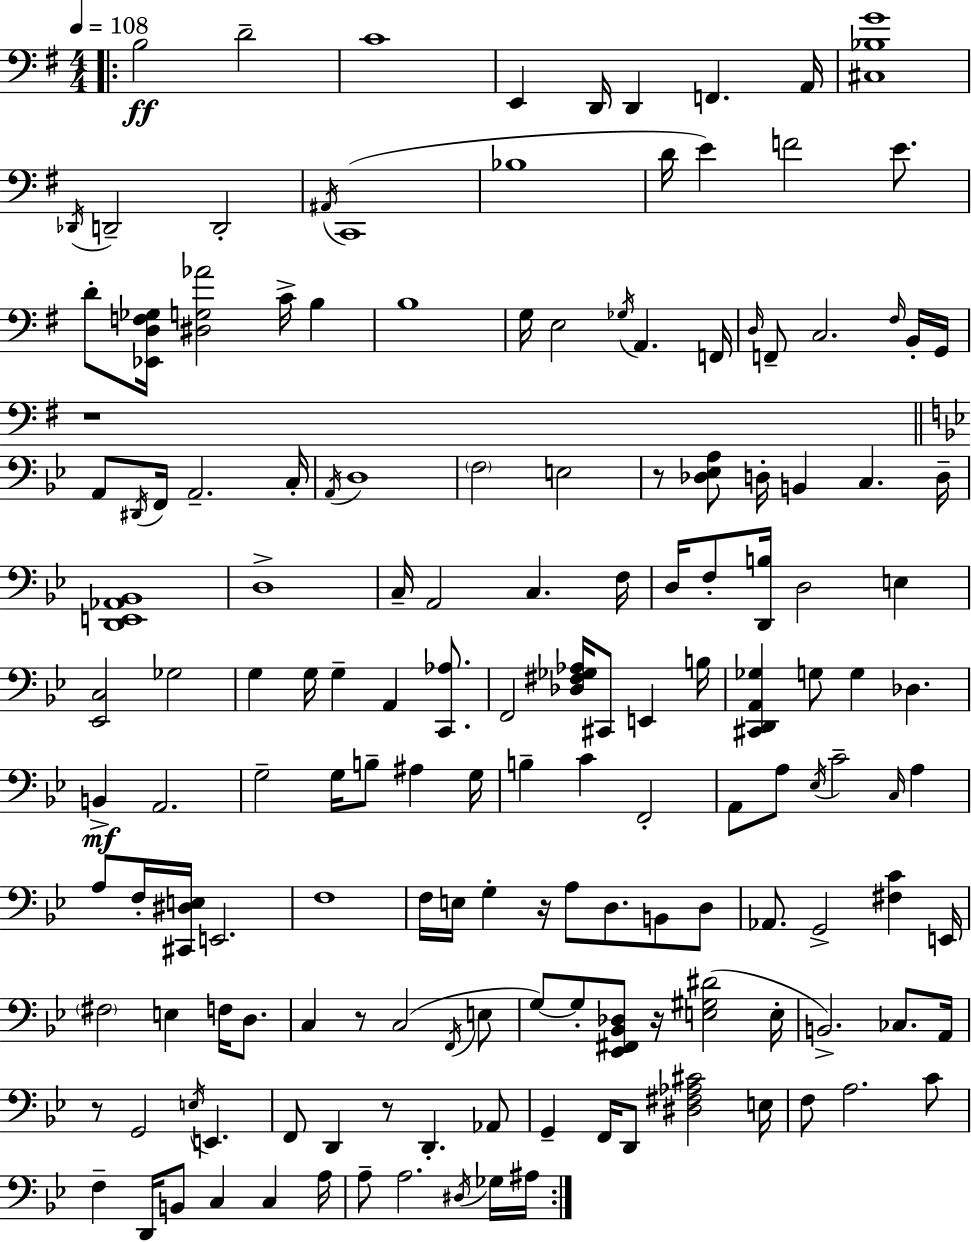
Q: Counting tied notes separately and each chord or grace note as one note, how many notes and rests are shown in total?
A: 158